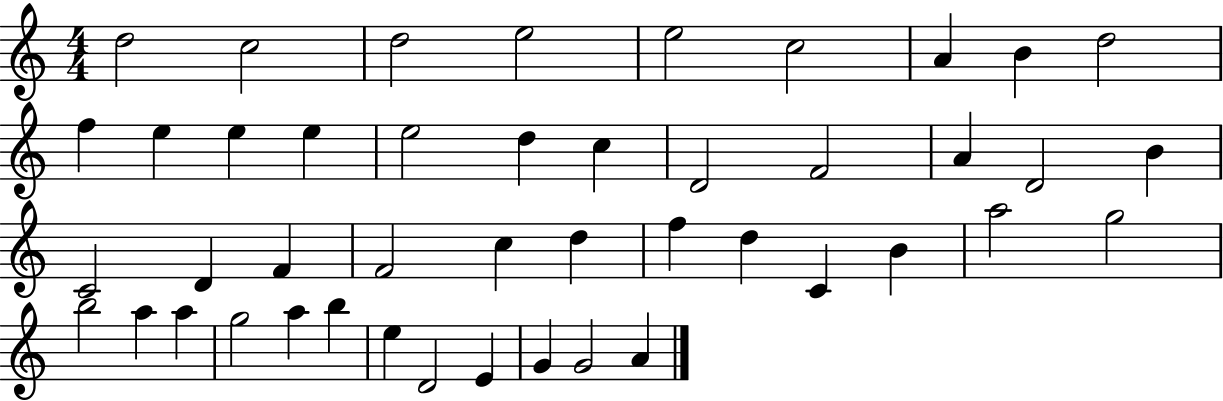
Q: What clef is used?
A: treble